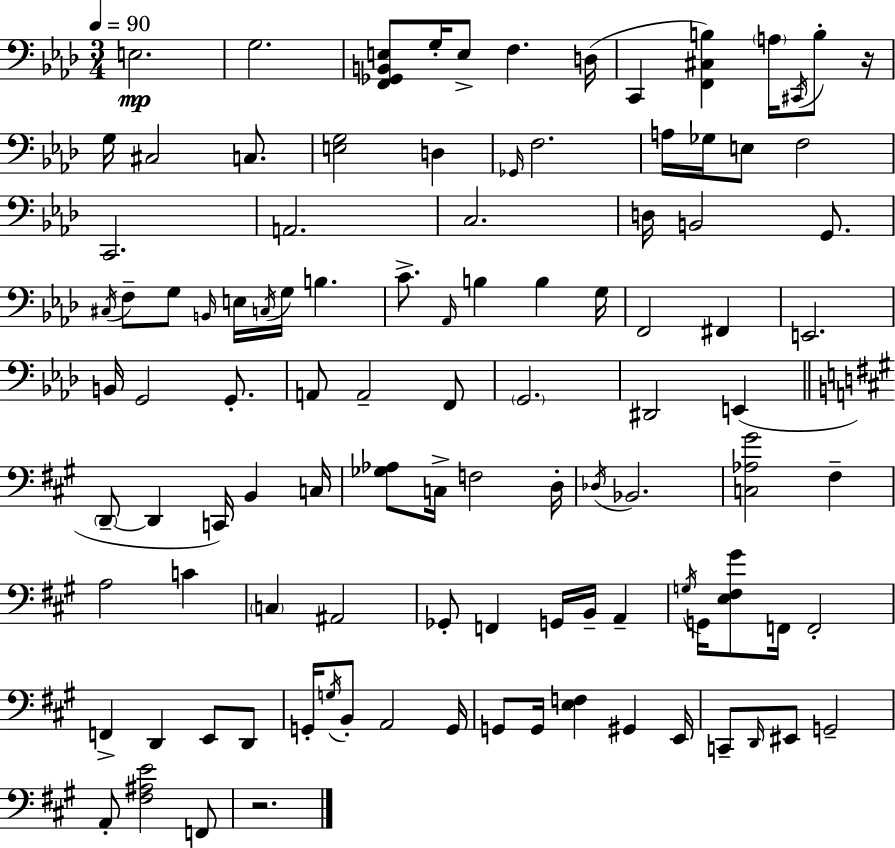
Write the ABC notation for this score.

X:1
T:
M:3/4
L:1/8
Q:1/4=90
K:Ab clef=bass
!mp!=E,6 | G,6 | [F,,_G,,=B,,=E,] .=G,/2 !accent!=E, F,3 (=D,/2 | C,,2 [F,,^C,=B,]2) =A,/2 {/^C,,/2} .=B, z/2 |
G,/2 ^C,4 =C,3/2 | [=E,G,]4 =D,2 | {_G,,/2} F,6 | =A,/2 _G,/2 =E, F,4 |
C,,6 | =A,,6 | C,6 | =D,/2 =B,,4 G,,3/2 |
{/^C,/2} !tenuto!F, G, {=B,,/2} =E,/2 {/=C,/2} G,/2 =B,3 | !accent!C3/2 {A,,/2} =B,2 =B,2 G,/2 | F,,4 ^F,,2 | =E,,6 |
=B,,/2 G,,4 .G,,3/2 | =A,, !tenuto!=A,,4 F,, | G,,6 | ^D,,4 (=E,,2 ||
K:A clef=bass
!tenuto!D,,- D,,2 =C,,/2) B,,2 =C,/2 | [_G,_A,] !accent!=C,/2 =F,4 .D,/2 | {/_D,/2} _B,,6 | [=C,_A,G]4 !tenuto!F,2 |
A,4 =C2 | =C,2 ^A,,4 | ._G,, =F,,2 =G,,/2 !tenuto!B,,/2 !tenuto!A,,2 | {/=G,/2} =G,,/2 [E,F,^G] =F,,/2 .=F,,4 |
!accent!=F,,2 D,,2 E,, D,, | .=G,,/2 {/=G,/2} .B,, A,,4 =G,,/2 | =G,, =G,,/2 [E,=F,]2 ^G,,2 E,,/2 | !tenuto!=C,, {D,,/2} ^E,, !tenuto!=G,,4 |
.A,, [F,^A,E]4 =F,, | z6 |]